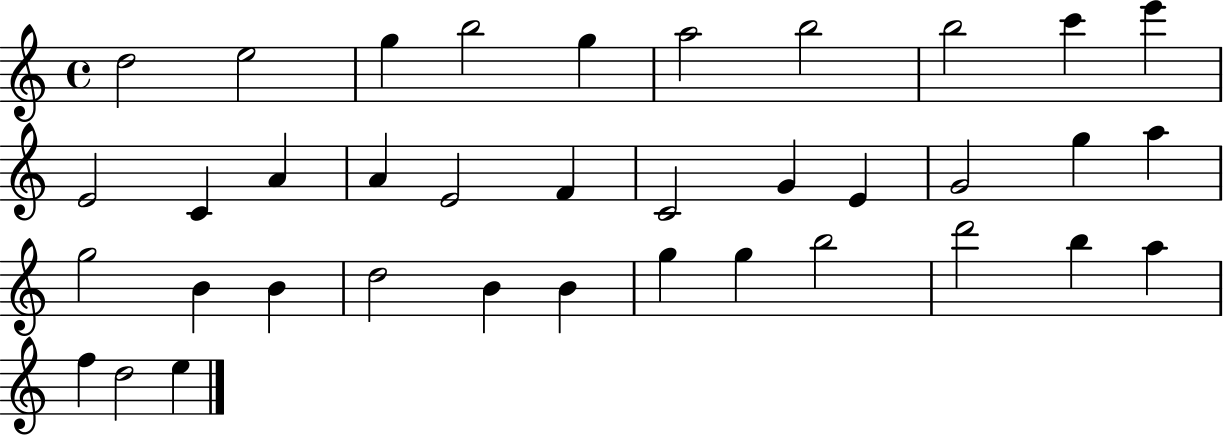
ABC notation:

X:1
T:
M:C
L:1/8
K:C
d4 e4 | g2 b4 g2 | a4 b4 | b4 c'2 e'2 |
E4 C2 A2 | A2 E4 F2 | C4 G2 E2 | G4 g2 a2 |
g4 B2 B2 | d4 B2 B2 | g2 g2 b4 | d'4 b2 a2 |
f2 d4 e2 |]